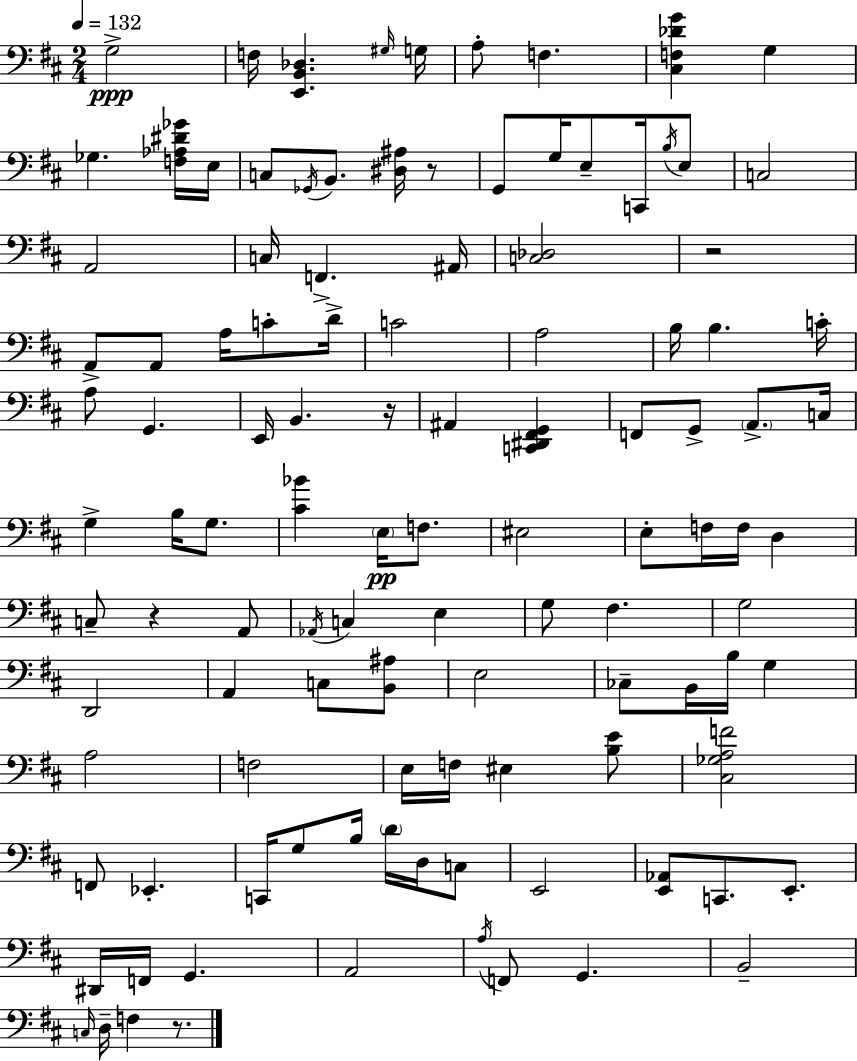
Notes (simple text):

G3/h F3/s [E2,B2,Db3]/q. {G#3/s} G3/s A3/e F3/q. [C#3,F3,Db4,G4]/q G3/q Gb3/q. [F3,Ab3,D#4,Gb4]/s E3/s C3/e {Gb2/s} B2/e. [D#3,A#3]/s R/e G2/e G3/s E3/e C2/s {B3/s} E3/e C3/h A2/h C3/s F2/q. A#2/s [C3,Db3]/h R/h A2/e A2/e A3/s C4/e D4/s C4/h A3/h B3/s B3/q. C4/s A3/e G2/q. E2/s B2/q. R/s A#2/q [C2,D#2,F#2,G2]/q F2/e G2/e A2/e. C3/s G3/q B3/s G3/e. [C#4,Bb4]/q E3/s F3/e. E#3/h E3/e F3/s F3/s D3/q C3/e R/q A2/e {Ab2/s} C3/q E3/q G3/e F#3/q. G3/h D2/h A2/q C3/e [B2,A#3]/e E3/h Cb3/e B2/s B3/s G3/q A3/h F3/h E3/s F3/s E#3/q [B3,E4]/e [C#3,Gb3,A3,F4]/h F2/e Eb2/q. C2/s G3/e B3/s D4/s D3/s C3/e E2/h [E2,Ab2]/e C2/e. E2/e. D#2/s F2/s G2/q. A2/h {A3/s} F2/e G2/q. B2/h {C3/s} D3/s F3/q R/e.